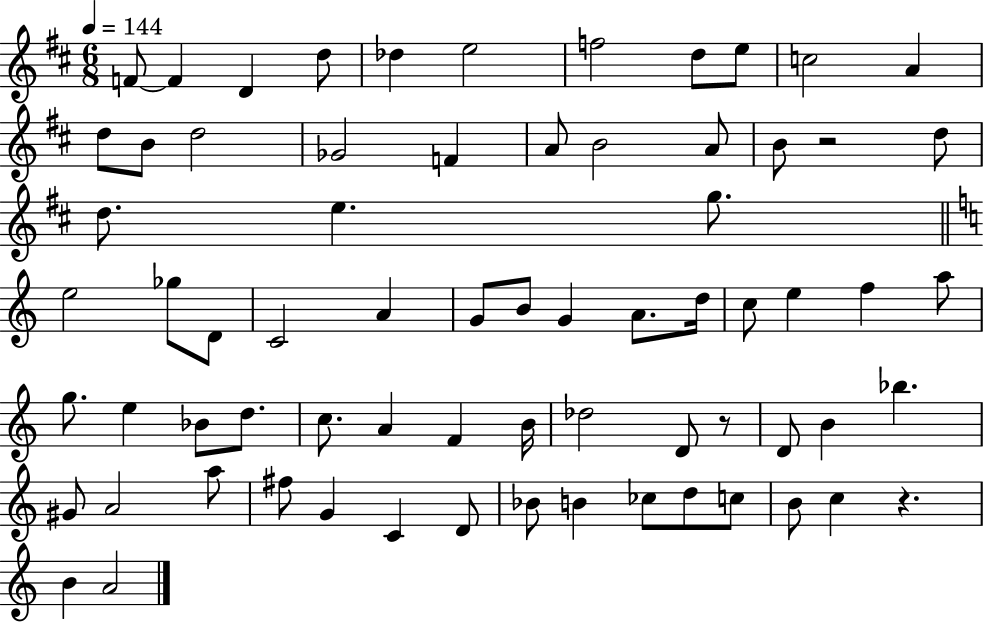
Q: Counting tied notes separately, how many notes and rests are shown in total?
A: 70